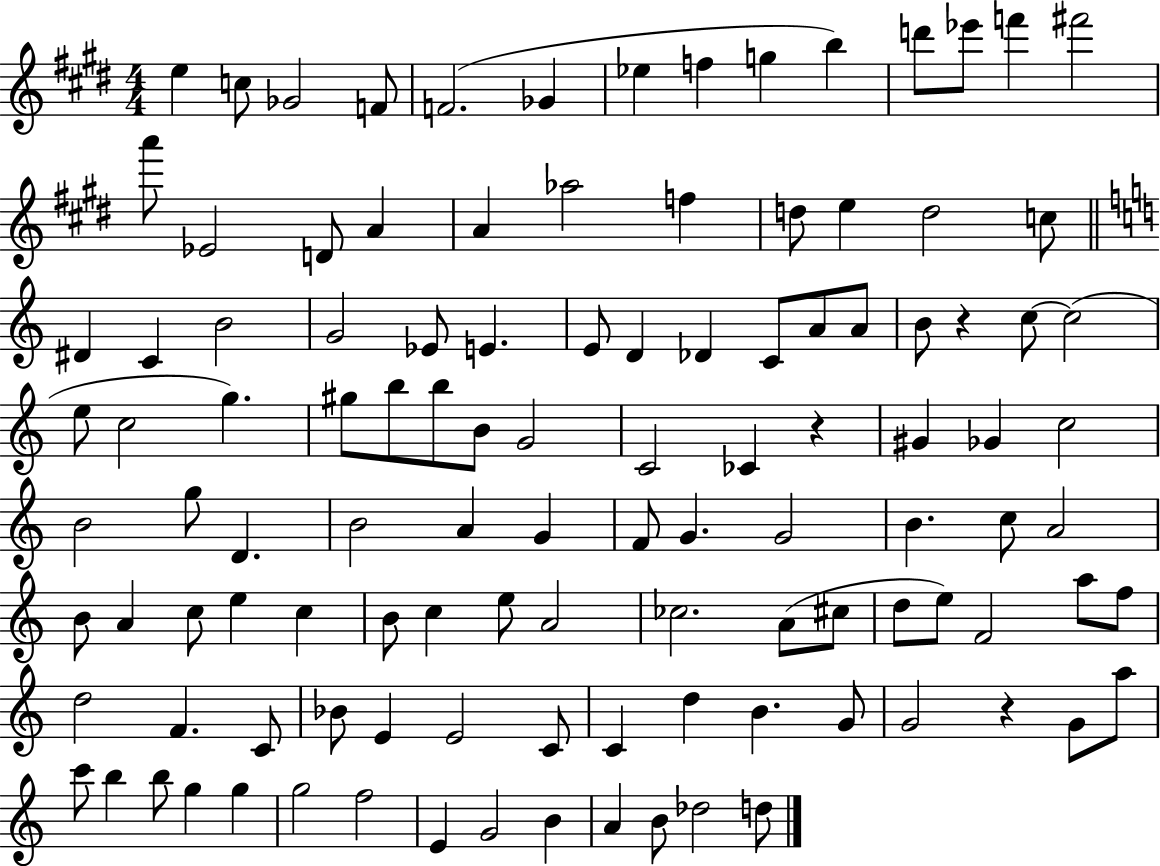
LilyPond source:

{
  \clef treble
  \numericTimeSignature
  \time 4/4
  \key e \major
  e''4 c''8 ges'2 f'8 | f'2.( ges'4 | ees''4 f''4 g''4 b''4) | d'''8 ees'''8 f'''4 fis'''2 | \break a'''8 ees'2 d'8 a'4 | a'4 aes''2 f''4 | d''8 e''4 d''2 c''8 | \bar "||" \break \key c \major dis'4 c'4 b'2 | g'2 ees'8 e'4. | e'8 d'4 des'4 c'8 a'8 a'8 | b'8 r4 c''8~ c''2( | \break e''8 c''2 g''4.) | gis''8 b''8 b''8 b'8 g'2 | c'2 ces'4 r4 | gis'4 ges'4 c''2 | \break b'2 g''8 d'4. | b'2 a'4 g'4 | f'8 g'4. g'2 | b'4. c''8 a'2 | \break b'8 a'4 c''8 e''4 c''4 | b'8 c''4 e''8 a'2 | ces''2. a'8( cis''8 | d''8 e''8) f'2 a''8 f''8 | \break d''2 f'4. c'8 | bes'8 e'4 e'2 c'8 | c'4 d''4 b'4. g'8 | g'2 r4 g'8 a''8 | \break c'''8 b''4 b''8 g''4 g''4 | g''2 f''2 | e'4 g'2 b'4 | a'4 b'8 des''2 d''8 | \break \bar "|."
}